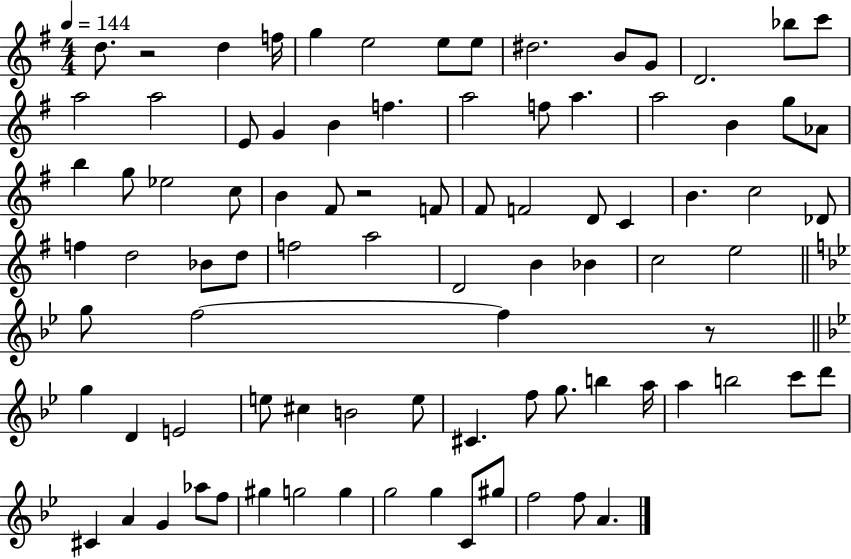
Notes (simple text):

D5/e. R/h D5/q F5/s G5/q E5/h E5/e E5/e D#5/h. B4/e G4/e D4/h. Bb5/e C6/e A5/h A5/h E4/e G4/q B4/q F5/q. A5/h F5/e A5/q. A5/h B4/q G5/e Ab4/e B5/q G5/e Eb5/h C5/e B4/q F#4/e R/h F4/e F#4/e F4/h D4/e C4/q B4/q. C5/h Db4/e F5/q D5/h Bb4/e D5/e F5/h A5/h D4/h B4/q Bb4/q C5/h E5/h G5/e F5/h F5/q R/e G5/q D4/q E4/h E5/e C#5/q B4/h E5/e C#4/q. F5/e G5/e. B5/q A5/s A5/q B5/h C6/e D6/e C#4/q A4/q G4/q Ab5/e F5/e G#5/q G5/h G5/q G5/h G5/q C4/e G#5/e F5/h F5/e A4/q.